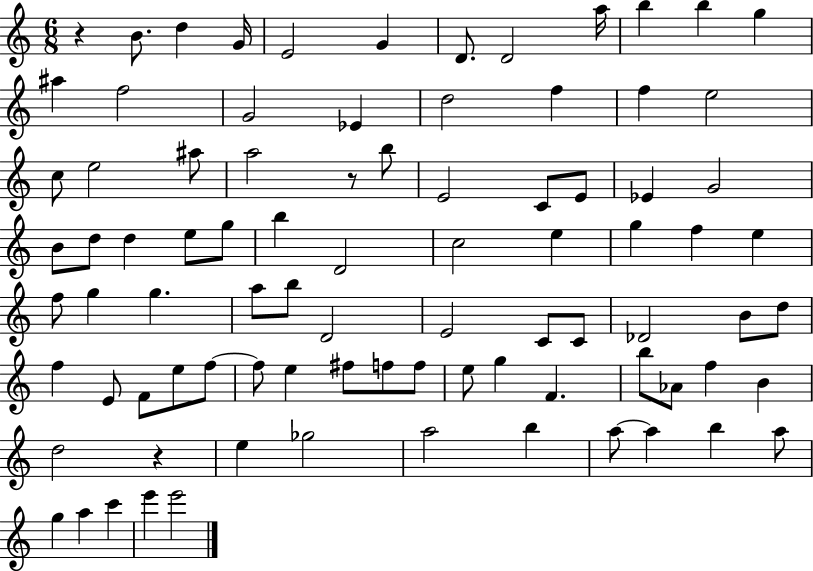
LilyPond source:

{
  \clef treble
  \numericTimeSignature
  \time 6/8
  \key c \major
  r4 b'8. d''4 g'16 | e'2 g'4 | d'8. d'2 a''16 | b''4 b''4 g''4 | \break ais''4 f''2 | g'2 ees'4 | d''2 f''4 | f''4 e''2 | \break c''8 e''2 ais''8 | a''2 r8 b''8 | e'2 c'8 e'8 | ees'4 g'2 | \break b'8 d''8 d''4 e''8 g''8 | b''4 d'2 | c''2 e''4 | g''4 f''4 e''4 | \break f''8 g''4 g''4. | a''8 b''8 d'2 | e'2 c'8 c'8 | des'2 b'8 d''8 | \break f''4 e'8 f'8 e''8 f''8~ | f''8 e''4 fis''8 f''8 f''8 | e''8 g''4 f'4. | b''8 aes'8 f''4 b'4 | \break d''2 r4 | e''4 ges''2 | a''2 b''4 | a''8~ a''4 b''4 a''8 | \break g''4 a''4 c'''4 | e'''4 e'''2 | \bar "|."
}